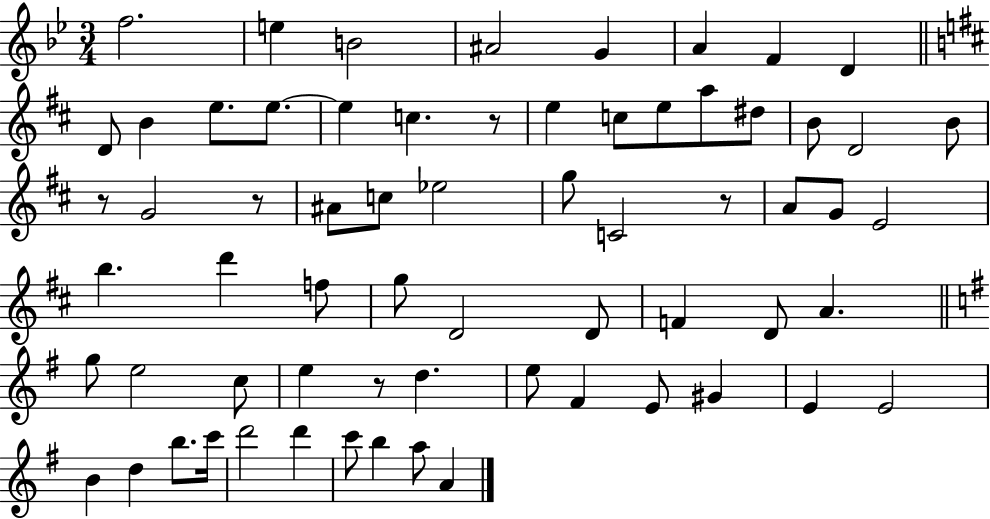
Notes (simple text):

F5/h. E5/q B4/h A#4/h G4/q A4/q F4/q D4/q D4/e B4/q E5/e. E5/e. E5/q C5/q. R/e E5/q C5/e E5/e A5/e D#5/e B4/e D4/h B4/e R/e G4/h R/e A#4/e C5/e Eb5/h G5/e C4/h R/e A4/e G4/e E4/h B5/q. D6/q F5/e G5/e D4/h D4/e F4/q D4/e A4/q. G5/e E5/h C5/e E5/q R/e D5/q. E5/e F#4/q E4/e G#4/q E4/q E4/h B4/q D5/q B5/e. C6/s D6/h D6/q C6/e B5/q A5/e A4/q